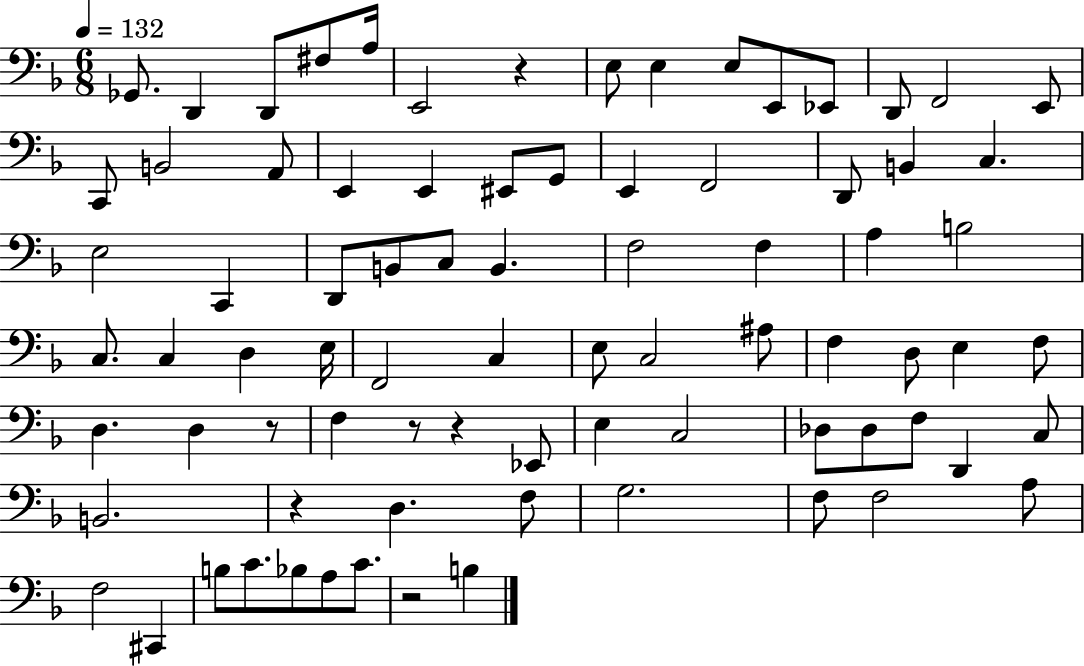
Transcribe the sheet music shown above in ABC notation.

X:1
T:
M:6/8
L:1/8
Q:1/4=132
K:F clef=bass
_G,,3/2 D,,2 D,, ^F, A,/2 | E,,4 z2 | E, E,2 E, E,, _E,, | D,, F,,4 E,, |
C,, =B,,4 A,, | E,,2 E,,2 ^E,, G,, | E,,2 F,,4 | D,, =B,,2 C,3 |
E,4 C,,2 | D,, =B,, C, =B,,3 | F,4 F,2 | A,2 =B,4 |
C,3/2 C,2 D,2 E,/2 | F,,4 C,2 | E, C,4 ^A, | F,2 D, E,2 F, |
D,3 D,2 z | F,2 z z2 _E,, | E,2 C,4 | _D, _D, F, =D,,2 C, |
=B,,6 | z2 D,3 F, | G,6 | F, F,4 A, |
F,4 ^C,,2 | =B, C3/2 _B, A, C3/2 | z4 =B,2 |]